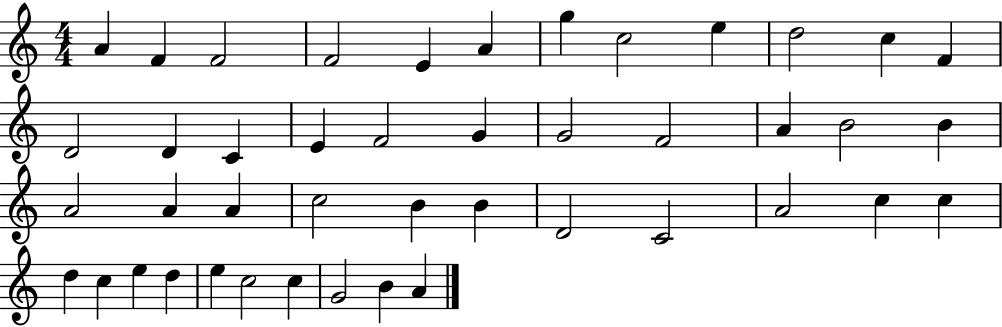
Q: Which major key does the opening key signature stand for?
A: C major